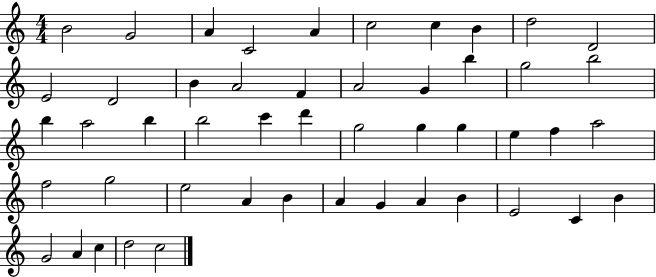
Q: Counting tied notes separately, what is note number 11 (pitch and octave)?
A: E4